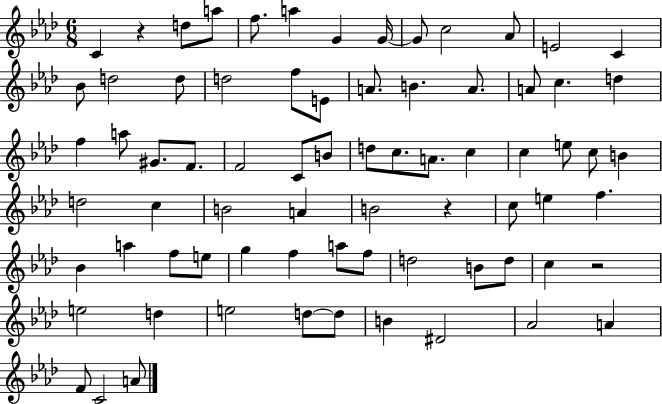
X:1
T:
M:6/8
L:1/8
K:Ab
C2 z2 =d =a | f3/2 =a2 G2 G/2- | G c4 A | =E4 C2 |
B =d4 =d | =d4 f =E | =A3/2 =B3 =A3/2 | =A c3 =d2 |
f2 =a ^G3/2 F3/2 | F4 C =B | =d c3/2 =A3/2 c2 | c2 =e c =B2 |
=d4 c2 | =B4 =A2 | =B4 z2 | c =e2 f3 |
B2 =a2 f =e | g2 f2 =a f | =d4 =B =d | c2 z4 |
=e4 =d2 | =e4 =d- =d | =B2 ^D4 | A4 =A2 |
F C4 =A |]